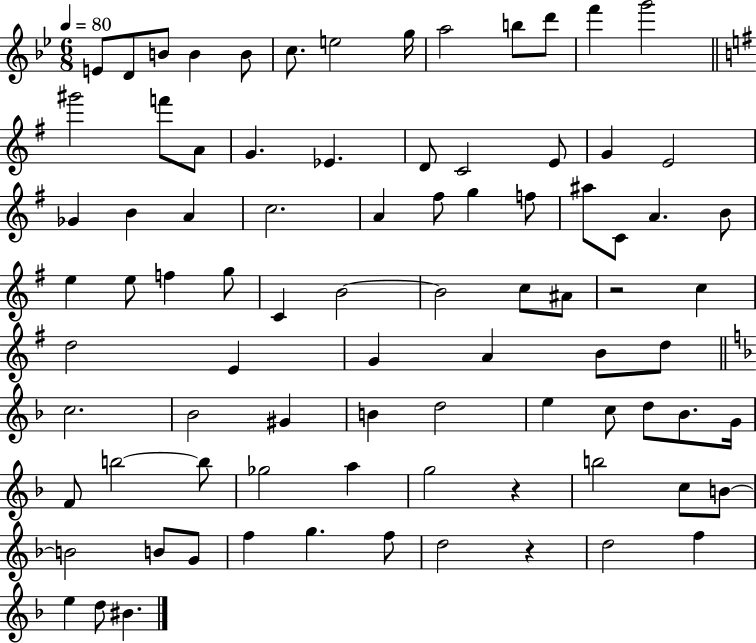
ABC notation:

X:1
T:
M:6/8
L:1/8
Q:1/4=80
K:Bb
=E D =B =B2 =B | c3/2 =e4 g/2 | a4 =b d' | f'2 g'4 ||
K:G
^g'4 =f' A | G3 _E3 | D C4 E | G2 E4 |
_G2 B2 A2 | c6 | A2 f g2 =f | ^a C =A3 B |
e2 e =f2 g | C2 B4- | B4 c ^A | z4 c2 |
d4 E2 | G2 A2 B d ||
K:Dm
c6 | B4 ^G2 | =B2 d4 | e2 c d B3/2 G/2 |
F =b4- =b | _g4 a2 | g4 z2 | =b4 c =B- |
=B4 =B G | f2 g3 f | d4 z2 | d4 f2 |
e2 d ^B3 |]